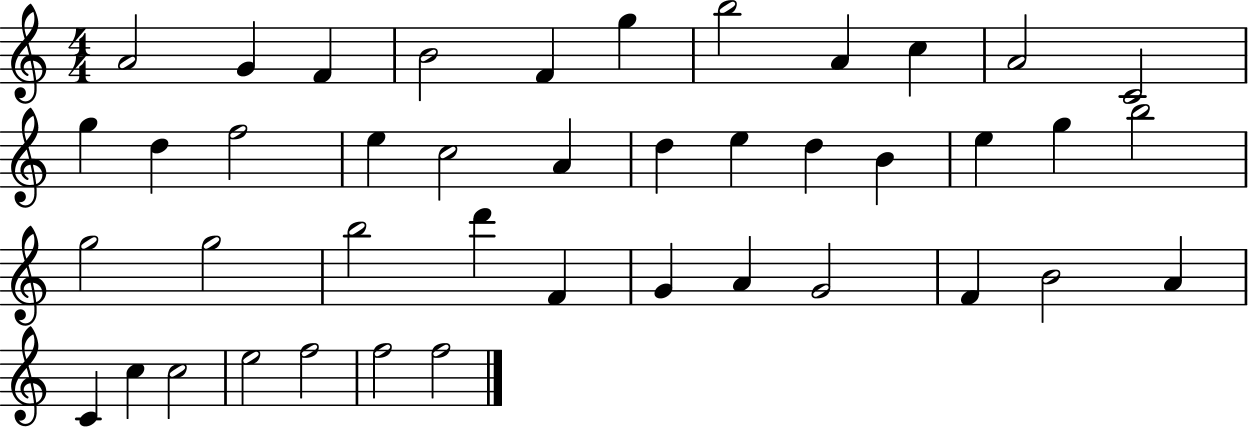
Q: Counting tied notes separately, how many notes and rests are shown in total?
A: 42